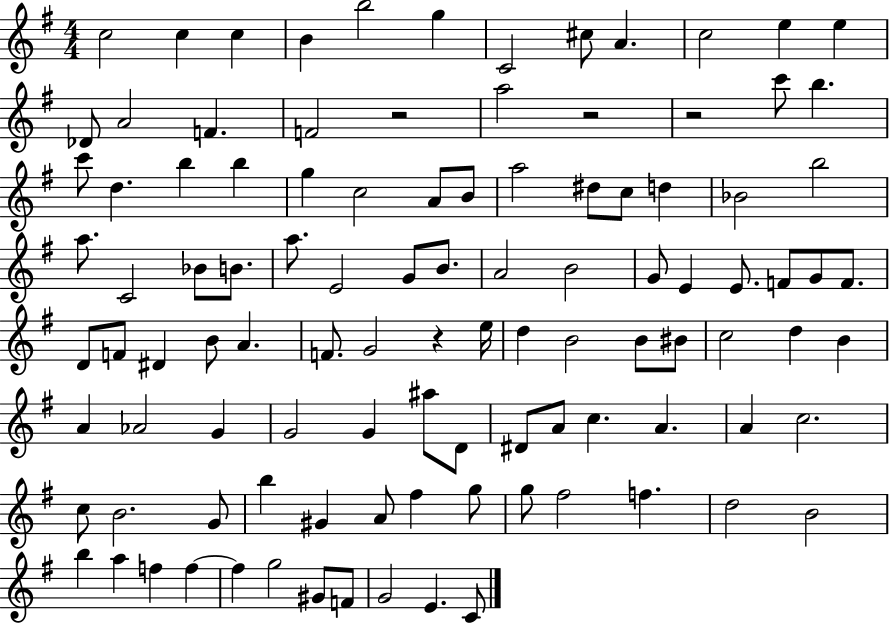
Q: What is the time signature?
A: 4/4